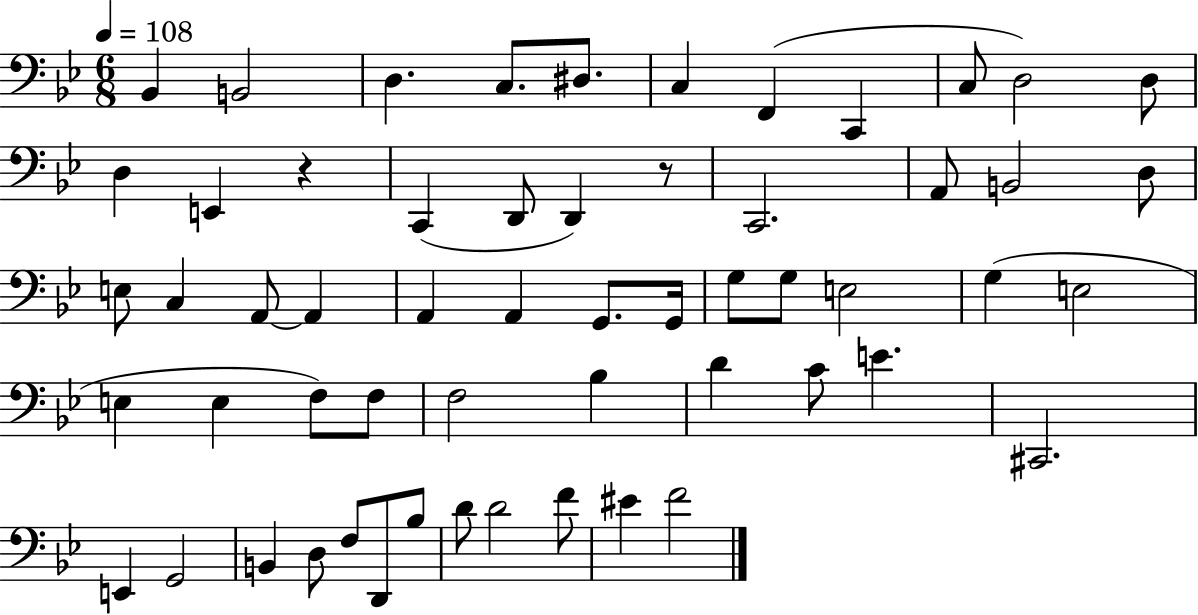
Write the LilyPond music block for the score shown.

{
  \clef bass
  \numericTimeSignature
  \time 6/8
  \key bes \major
  \tempo 4 = 108
  bes,4 b,2 | d4. c8. dis8. | c4 f,4( c,4 | c8 d2) d8 | \break d4 e,4 r4 | c,4( d,8 d,4) r8 | c,2. | a,8 b,2 d8 | \break e8 c4 a,8~ a,4 | a,4 a,4 g,8. g,16 | g8 g8 e2 | g4( e2 | \break e4 e4 f8) f8 | f2 bes4 | d'4 c'8 e'4. | cis,2. | \break e,4 g,2 | b,4 d8 f8 d,8 bes8 | d'8 d'2 f'8 | eis'4 f'2 | \break \bar "|."
}